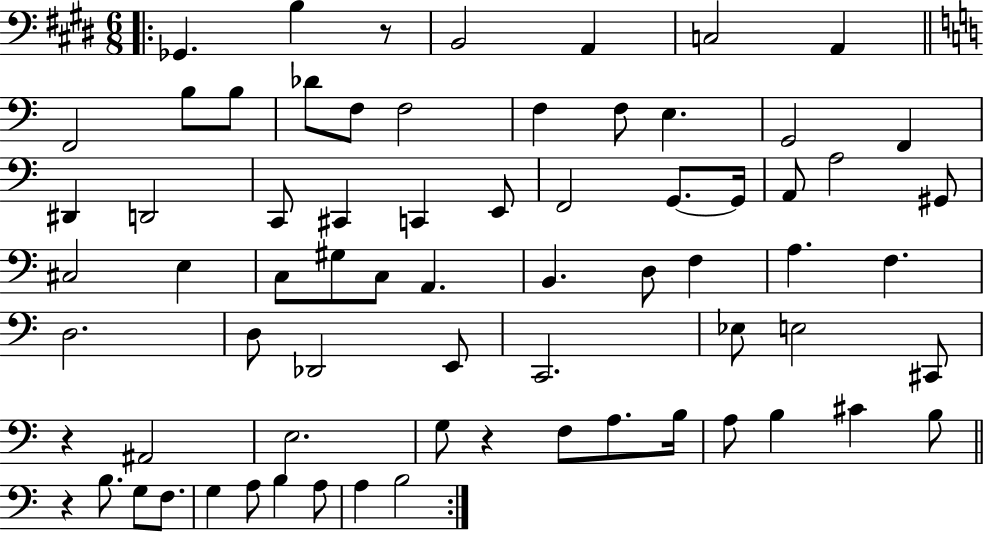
Gb2/q. B3/q R/e B2/h A2/q C3/h A2/q F2/h B3/e B3/e Db4/e F3/e F3/h F3/q F3/e E3/q. G2/h F2/q D#2/q D2/h C2/e C#2/q C2/q E2/e F2/h G2/e. G2/s A2/e A3/h G#2/e C#3/h E3/q C3/e G#3/e C3/e A2/q. B2/q. D3/e F3/q A3/q. F3/q. D3/h. D3/e Db2/h E2/e C2/h. Eb3/e E3/h C#2/e R/q A#2/h E3/h. G3/e R/q F3/e A3/e. B3/s A3/e B3/q C#4/q B3/e R/q B3/e. G3/e F3/e. G3/q A3/e B3/q A3/e A3/q B3/h